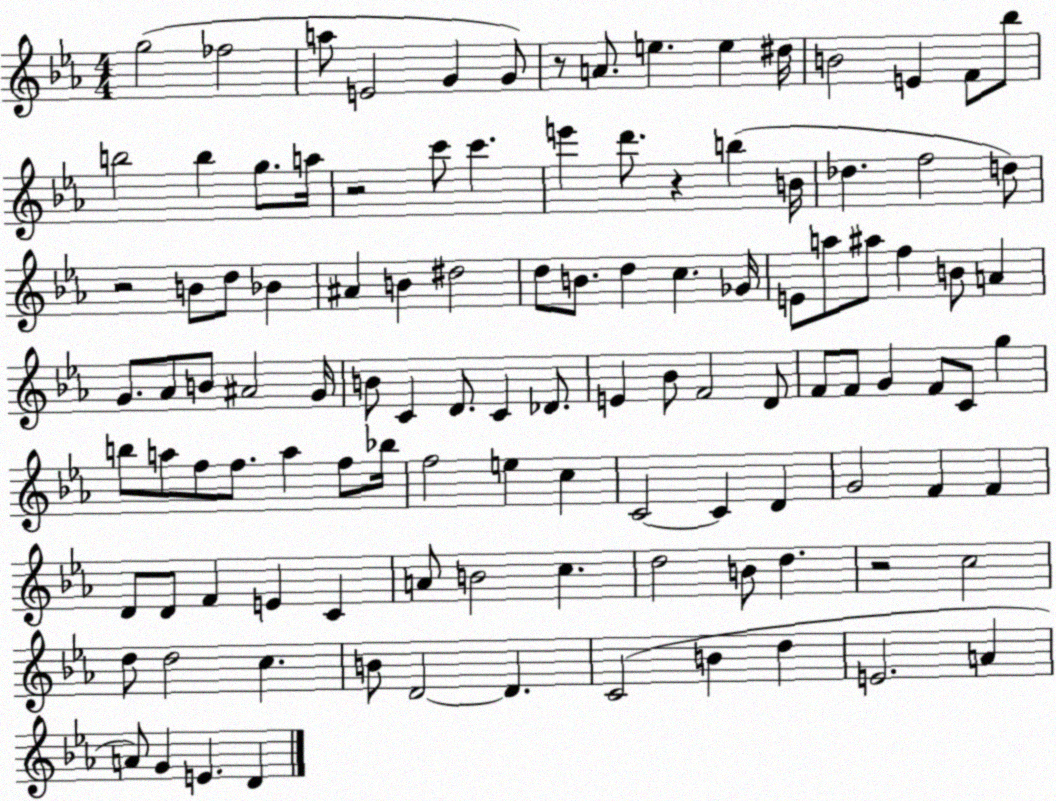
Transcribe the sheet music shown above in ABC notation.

X:1
T:
M:4/4
L:1/8
K:Eb
(g4 _f4 | =a =E4 G2 G) | z =A3/2 =e3 =e2 ^d/2 | =B4 =E2 F _b |
=b4 =b2 g3/2 =a/2 | z4 c' c'3 | =e'2 d'3/2 z2 (=b2 =B/2 | _d3 f4 =d) |
z4 =B d _B2 | ^A2 =B2 ^d4 | d =B3/2 d2 c3 _G/2 | =E =a ^a f2 =B =A2 |
G3/2 A =B ^A4 G/2 | =B C2 D3/2 C2 _D3/2 | =E2 B F4 D | F F G2 F C g2 |
=b =a f f3/2 =a2 f _b/2 | f4 =e2 c2 | C4- C2 D2 | G4 F2 F2 |
D D F2 =E2 C2 | =A =B4 c3 | d4 =B d3 | z4 c4 |
d d4 c3 | =B D4- D3 | (C4 =B2 d2 | =E6 =A2 |
=A) G2 =E3 D2 |]